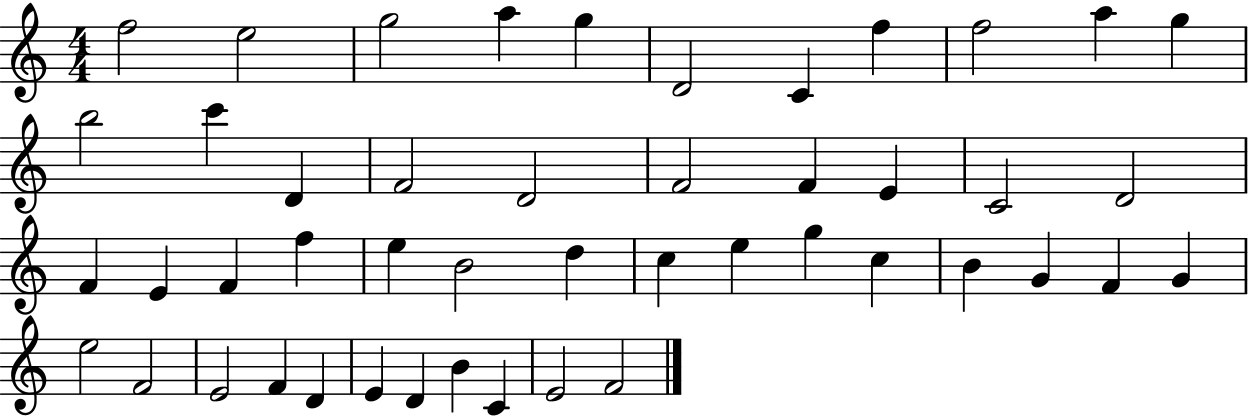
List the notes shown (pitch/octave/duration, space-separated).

F5/h E5/h G5/h A5/q G5/q D4/h C4/q F5/q F5/h A5/q G5/q B5/h C6/q D4/q F4/h D4/h F4/h F4/q E4/q C4/h D4/h F4/q E4/q F4/q F5/q E5/q B4/h D5/q C5/q E5/q G5/q C5/q B4/q G4/q F4/q G4/q E5/h F4/h E4/h F4/q D4/q E4/q D4/q B4/q C4/q E4/h F4/h